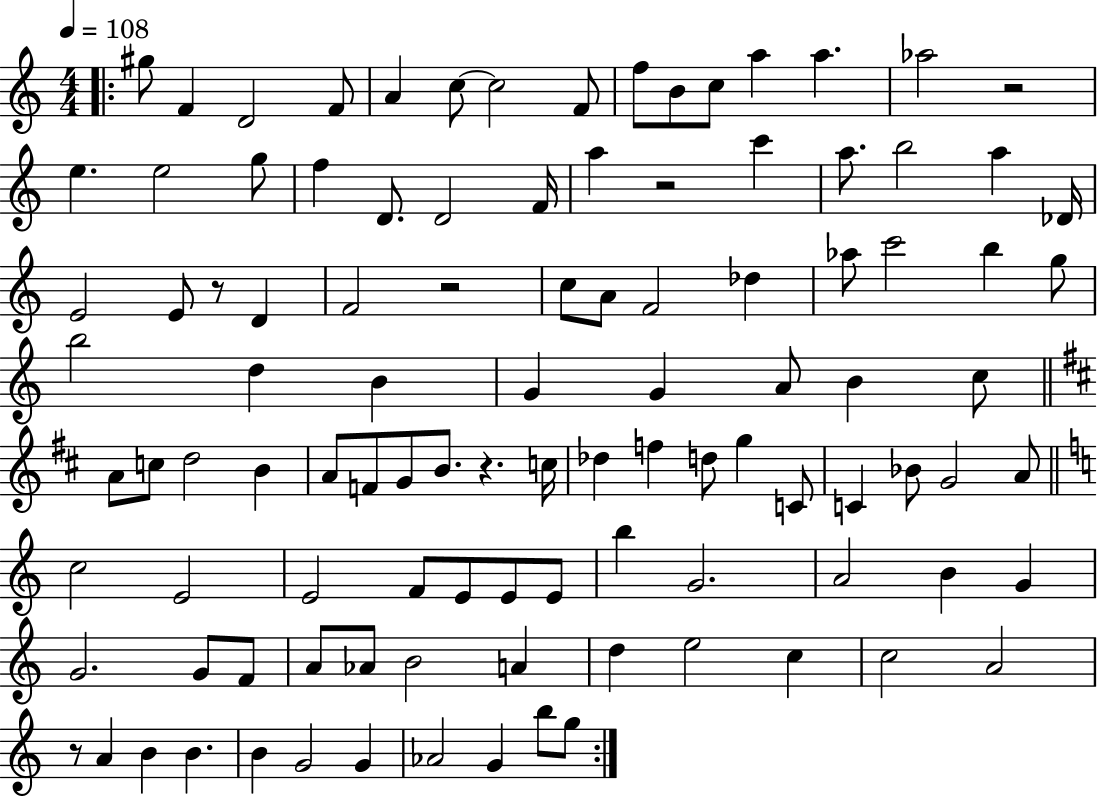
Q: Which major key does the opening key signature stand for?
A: C major